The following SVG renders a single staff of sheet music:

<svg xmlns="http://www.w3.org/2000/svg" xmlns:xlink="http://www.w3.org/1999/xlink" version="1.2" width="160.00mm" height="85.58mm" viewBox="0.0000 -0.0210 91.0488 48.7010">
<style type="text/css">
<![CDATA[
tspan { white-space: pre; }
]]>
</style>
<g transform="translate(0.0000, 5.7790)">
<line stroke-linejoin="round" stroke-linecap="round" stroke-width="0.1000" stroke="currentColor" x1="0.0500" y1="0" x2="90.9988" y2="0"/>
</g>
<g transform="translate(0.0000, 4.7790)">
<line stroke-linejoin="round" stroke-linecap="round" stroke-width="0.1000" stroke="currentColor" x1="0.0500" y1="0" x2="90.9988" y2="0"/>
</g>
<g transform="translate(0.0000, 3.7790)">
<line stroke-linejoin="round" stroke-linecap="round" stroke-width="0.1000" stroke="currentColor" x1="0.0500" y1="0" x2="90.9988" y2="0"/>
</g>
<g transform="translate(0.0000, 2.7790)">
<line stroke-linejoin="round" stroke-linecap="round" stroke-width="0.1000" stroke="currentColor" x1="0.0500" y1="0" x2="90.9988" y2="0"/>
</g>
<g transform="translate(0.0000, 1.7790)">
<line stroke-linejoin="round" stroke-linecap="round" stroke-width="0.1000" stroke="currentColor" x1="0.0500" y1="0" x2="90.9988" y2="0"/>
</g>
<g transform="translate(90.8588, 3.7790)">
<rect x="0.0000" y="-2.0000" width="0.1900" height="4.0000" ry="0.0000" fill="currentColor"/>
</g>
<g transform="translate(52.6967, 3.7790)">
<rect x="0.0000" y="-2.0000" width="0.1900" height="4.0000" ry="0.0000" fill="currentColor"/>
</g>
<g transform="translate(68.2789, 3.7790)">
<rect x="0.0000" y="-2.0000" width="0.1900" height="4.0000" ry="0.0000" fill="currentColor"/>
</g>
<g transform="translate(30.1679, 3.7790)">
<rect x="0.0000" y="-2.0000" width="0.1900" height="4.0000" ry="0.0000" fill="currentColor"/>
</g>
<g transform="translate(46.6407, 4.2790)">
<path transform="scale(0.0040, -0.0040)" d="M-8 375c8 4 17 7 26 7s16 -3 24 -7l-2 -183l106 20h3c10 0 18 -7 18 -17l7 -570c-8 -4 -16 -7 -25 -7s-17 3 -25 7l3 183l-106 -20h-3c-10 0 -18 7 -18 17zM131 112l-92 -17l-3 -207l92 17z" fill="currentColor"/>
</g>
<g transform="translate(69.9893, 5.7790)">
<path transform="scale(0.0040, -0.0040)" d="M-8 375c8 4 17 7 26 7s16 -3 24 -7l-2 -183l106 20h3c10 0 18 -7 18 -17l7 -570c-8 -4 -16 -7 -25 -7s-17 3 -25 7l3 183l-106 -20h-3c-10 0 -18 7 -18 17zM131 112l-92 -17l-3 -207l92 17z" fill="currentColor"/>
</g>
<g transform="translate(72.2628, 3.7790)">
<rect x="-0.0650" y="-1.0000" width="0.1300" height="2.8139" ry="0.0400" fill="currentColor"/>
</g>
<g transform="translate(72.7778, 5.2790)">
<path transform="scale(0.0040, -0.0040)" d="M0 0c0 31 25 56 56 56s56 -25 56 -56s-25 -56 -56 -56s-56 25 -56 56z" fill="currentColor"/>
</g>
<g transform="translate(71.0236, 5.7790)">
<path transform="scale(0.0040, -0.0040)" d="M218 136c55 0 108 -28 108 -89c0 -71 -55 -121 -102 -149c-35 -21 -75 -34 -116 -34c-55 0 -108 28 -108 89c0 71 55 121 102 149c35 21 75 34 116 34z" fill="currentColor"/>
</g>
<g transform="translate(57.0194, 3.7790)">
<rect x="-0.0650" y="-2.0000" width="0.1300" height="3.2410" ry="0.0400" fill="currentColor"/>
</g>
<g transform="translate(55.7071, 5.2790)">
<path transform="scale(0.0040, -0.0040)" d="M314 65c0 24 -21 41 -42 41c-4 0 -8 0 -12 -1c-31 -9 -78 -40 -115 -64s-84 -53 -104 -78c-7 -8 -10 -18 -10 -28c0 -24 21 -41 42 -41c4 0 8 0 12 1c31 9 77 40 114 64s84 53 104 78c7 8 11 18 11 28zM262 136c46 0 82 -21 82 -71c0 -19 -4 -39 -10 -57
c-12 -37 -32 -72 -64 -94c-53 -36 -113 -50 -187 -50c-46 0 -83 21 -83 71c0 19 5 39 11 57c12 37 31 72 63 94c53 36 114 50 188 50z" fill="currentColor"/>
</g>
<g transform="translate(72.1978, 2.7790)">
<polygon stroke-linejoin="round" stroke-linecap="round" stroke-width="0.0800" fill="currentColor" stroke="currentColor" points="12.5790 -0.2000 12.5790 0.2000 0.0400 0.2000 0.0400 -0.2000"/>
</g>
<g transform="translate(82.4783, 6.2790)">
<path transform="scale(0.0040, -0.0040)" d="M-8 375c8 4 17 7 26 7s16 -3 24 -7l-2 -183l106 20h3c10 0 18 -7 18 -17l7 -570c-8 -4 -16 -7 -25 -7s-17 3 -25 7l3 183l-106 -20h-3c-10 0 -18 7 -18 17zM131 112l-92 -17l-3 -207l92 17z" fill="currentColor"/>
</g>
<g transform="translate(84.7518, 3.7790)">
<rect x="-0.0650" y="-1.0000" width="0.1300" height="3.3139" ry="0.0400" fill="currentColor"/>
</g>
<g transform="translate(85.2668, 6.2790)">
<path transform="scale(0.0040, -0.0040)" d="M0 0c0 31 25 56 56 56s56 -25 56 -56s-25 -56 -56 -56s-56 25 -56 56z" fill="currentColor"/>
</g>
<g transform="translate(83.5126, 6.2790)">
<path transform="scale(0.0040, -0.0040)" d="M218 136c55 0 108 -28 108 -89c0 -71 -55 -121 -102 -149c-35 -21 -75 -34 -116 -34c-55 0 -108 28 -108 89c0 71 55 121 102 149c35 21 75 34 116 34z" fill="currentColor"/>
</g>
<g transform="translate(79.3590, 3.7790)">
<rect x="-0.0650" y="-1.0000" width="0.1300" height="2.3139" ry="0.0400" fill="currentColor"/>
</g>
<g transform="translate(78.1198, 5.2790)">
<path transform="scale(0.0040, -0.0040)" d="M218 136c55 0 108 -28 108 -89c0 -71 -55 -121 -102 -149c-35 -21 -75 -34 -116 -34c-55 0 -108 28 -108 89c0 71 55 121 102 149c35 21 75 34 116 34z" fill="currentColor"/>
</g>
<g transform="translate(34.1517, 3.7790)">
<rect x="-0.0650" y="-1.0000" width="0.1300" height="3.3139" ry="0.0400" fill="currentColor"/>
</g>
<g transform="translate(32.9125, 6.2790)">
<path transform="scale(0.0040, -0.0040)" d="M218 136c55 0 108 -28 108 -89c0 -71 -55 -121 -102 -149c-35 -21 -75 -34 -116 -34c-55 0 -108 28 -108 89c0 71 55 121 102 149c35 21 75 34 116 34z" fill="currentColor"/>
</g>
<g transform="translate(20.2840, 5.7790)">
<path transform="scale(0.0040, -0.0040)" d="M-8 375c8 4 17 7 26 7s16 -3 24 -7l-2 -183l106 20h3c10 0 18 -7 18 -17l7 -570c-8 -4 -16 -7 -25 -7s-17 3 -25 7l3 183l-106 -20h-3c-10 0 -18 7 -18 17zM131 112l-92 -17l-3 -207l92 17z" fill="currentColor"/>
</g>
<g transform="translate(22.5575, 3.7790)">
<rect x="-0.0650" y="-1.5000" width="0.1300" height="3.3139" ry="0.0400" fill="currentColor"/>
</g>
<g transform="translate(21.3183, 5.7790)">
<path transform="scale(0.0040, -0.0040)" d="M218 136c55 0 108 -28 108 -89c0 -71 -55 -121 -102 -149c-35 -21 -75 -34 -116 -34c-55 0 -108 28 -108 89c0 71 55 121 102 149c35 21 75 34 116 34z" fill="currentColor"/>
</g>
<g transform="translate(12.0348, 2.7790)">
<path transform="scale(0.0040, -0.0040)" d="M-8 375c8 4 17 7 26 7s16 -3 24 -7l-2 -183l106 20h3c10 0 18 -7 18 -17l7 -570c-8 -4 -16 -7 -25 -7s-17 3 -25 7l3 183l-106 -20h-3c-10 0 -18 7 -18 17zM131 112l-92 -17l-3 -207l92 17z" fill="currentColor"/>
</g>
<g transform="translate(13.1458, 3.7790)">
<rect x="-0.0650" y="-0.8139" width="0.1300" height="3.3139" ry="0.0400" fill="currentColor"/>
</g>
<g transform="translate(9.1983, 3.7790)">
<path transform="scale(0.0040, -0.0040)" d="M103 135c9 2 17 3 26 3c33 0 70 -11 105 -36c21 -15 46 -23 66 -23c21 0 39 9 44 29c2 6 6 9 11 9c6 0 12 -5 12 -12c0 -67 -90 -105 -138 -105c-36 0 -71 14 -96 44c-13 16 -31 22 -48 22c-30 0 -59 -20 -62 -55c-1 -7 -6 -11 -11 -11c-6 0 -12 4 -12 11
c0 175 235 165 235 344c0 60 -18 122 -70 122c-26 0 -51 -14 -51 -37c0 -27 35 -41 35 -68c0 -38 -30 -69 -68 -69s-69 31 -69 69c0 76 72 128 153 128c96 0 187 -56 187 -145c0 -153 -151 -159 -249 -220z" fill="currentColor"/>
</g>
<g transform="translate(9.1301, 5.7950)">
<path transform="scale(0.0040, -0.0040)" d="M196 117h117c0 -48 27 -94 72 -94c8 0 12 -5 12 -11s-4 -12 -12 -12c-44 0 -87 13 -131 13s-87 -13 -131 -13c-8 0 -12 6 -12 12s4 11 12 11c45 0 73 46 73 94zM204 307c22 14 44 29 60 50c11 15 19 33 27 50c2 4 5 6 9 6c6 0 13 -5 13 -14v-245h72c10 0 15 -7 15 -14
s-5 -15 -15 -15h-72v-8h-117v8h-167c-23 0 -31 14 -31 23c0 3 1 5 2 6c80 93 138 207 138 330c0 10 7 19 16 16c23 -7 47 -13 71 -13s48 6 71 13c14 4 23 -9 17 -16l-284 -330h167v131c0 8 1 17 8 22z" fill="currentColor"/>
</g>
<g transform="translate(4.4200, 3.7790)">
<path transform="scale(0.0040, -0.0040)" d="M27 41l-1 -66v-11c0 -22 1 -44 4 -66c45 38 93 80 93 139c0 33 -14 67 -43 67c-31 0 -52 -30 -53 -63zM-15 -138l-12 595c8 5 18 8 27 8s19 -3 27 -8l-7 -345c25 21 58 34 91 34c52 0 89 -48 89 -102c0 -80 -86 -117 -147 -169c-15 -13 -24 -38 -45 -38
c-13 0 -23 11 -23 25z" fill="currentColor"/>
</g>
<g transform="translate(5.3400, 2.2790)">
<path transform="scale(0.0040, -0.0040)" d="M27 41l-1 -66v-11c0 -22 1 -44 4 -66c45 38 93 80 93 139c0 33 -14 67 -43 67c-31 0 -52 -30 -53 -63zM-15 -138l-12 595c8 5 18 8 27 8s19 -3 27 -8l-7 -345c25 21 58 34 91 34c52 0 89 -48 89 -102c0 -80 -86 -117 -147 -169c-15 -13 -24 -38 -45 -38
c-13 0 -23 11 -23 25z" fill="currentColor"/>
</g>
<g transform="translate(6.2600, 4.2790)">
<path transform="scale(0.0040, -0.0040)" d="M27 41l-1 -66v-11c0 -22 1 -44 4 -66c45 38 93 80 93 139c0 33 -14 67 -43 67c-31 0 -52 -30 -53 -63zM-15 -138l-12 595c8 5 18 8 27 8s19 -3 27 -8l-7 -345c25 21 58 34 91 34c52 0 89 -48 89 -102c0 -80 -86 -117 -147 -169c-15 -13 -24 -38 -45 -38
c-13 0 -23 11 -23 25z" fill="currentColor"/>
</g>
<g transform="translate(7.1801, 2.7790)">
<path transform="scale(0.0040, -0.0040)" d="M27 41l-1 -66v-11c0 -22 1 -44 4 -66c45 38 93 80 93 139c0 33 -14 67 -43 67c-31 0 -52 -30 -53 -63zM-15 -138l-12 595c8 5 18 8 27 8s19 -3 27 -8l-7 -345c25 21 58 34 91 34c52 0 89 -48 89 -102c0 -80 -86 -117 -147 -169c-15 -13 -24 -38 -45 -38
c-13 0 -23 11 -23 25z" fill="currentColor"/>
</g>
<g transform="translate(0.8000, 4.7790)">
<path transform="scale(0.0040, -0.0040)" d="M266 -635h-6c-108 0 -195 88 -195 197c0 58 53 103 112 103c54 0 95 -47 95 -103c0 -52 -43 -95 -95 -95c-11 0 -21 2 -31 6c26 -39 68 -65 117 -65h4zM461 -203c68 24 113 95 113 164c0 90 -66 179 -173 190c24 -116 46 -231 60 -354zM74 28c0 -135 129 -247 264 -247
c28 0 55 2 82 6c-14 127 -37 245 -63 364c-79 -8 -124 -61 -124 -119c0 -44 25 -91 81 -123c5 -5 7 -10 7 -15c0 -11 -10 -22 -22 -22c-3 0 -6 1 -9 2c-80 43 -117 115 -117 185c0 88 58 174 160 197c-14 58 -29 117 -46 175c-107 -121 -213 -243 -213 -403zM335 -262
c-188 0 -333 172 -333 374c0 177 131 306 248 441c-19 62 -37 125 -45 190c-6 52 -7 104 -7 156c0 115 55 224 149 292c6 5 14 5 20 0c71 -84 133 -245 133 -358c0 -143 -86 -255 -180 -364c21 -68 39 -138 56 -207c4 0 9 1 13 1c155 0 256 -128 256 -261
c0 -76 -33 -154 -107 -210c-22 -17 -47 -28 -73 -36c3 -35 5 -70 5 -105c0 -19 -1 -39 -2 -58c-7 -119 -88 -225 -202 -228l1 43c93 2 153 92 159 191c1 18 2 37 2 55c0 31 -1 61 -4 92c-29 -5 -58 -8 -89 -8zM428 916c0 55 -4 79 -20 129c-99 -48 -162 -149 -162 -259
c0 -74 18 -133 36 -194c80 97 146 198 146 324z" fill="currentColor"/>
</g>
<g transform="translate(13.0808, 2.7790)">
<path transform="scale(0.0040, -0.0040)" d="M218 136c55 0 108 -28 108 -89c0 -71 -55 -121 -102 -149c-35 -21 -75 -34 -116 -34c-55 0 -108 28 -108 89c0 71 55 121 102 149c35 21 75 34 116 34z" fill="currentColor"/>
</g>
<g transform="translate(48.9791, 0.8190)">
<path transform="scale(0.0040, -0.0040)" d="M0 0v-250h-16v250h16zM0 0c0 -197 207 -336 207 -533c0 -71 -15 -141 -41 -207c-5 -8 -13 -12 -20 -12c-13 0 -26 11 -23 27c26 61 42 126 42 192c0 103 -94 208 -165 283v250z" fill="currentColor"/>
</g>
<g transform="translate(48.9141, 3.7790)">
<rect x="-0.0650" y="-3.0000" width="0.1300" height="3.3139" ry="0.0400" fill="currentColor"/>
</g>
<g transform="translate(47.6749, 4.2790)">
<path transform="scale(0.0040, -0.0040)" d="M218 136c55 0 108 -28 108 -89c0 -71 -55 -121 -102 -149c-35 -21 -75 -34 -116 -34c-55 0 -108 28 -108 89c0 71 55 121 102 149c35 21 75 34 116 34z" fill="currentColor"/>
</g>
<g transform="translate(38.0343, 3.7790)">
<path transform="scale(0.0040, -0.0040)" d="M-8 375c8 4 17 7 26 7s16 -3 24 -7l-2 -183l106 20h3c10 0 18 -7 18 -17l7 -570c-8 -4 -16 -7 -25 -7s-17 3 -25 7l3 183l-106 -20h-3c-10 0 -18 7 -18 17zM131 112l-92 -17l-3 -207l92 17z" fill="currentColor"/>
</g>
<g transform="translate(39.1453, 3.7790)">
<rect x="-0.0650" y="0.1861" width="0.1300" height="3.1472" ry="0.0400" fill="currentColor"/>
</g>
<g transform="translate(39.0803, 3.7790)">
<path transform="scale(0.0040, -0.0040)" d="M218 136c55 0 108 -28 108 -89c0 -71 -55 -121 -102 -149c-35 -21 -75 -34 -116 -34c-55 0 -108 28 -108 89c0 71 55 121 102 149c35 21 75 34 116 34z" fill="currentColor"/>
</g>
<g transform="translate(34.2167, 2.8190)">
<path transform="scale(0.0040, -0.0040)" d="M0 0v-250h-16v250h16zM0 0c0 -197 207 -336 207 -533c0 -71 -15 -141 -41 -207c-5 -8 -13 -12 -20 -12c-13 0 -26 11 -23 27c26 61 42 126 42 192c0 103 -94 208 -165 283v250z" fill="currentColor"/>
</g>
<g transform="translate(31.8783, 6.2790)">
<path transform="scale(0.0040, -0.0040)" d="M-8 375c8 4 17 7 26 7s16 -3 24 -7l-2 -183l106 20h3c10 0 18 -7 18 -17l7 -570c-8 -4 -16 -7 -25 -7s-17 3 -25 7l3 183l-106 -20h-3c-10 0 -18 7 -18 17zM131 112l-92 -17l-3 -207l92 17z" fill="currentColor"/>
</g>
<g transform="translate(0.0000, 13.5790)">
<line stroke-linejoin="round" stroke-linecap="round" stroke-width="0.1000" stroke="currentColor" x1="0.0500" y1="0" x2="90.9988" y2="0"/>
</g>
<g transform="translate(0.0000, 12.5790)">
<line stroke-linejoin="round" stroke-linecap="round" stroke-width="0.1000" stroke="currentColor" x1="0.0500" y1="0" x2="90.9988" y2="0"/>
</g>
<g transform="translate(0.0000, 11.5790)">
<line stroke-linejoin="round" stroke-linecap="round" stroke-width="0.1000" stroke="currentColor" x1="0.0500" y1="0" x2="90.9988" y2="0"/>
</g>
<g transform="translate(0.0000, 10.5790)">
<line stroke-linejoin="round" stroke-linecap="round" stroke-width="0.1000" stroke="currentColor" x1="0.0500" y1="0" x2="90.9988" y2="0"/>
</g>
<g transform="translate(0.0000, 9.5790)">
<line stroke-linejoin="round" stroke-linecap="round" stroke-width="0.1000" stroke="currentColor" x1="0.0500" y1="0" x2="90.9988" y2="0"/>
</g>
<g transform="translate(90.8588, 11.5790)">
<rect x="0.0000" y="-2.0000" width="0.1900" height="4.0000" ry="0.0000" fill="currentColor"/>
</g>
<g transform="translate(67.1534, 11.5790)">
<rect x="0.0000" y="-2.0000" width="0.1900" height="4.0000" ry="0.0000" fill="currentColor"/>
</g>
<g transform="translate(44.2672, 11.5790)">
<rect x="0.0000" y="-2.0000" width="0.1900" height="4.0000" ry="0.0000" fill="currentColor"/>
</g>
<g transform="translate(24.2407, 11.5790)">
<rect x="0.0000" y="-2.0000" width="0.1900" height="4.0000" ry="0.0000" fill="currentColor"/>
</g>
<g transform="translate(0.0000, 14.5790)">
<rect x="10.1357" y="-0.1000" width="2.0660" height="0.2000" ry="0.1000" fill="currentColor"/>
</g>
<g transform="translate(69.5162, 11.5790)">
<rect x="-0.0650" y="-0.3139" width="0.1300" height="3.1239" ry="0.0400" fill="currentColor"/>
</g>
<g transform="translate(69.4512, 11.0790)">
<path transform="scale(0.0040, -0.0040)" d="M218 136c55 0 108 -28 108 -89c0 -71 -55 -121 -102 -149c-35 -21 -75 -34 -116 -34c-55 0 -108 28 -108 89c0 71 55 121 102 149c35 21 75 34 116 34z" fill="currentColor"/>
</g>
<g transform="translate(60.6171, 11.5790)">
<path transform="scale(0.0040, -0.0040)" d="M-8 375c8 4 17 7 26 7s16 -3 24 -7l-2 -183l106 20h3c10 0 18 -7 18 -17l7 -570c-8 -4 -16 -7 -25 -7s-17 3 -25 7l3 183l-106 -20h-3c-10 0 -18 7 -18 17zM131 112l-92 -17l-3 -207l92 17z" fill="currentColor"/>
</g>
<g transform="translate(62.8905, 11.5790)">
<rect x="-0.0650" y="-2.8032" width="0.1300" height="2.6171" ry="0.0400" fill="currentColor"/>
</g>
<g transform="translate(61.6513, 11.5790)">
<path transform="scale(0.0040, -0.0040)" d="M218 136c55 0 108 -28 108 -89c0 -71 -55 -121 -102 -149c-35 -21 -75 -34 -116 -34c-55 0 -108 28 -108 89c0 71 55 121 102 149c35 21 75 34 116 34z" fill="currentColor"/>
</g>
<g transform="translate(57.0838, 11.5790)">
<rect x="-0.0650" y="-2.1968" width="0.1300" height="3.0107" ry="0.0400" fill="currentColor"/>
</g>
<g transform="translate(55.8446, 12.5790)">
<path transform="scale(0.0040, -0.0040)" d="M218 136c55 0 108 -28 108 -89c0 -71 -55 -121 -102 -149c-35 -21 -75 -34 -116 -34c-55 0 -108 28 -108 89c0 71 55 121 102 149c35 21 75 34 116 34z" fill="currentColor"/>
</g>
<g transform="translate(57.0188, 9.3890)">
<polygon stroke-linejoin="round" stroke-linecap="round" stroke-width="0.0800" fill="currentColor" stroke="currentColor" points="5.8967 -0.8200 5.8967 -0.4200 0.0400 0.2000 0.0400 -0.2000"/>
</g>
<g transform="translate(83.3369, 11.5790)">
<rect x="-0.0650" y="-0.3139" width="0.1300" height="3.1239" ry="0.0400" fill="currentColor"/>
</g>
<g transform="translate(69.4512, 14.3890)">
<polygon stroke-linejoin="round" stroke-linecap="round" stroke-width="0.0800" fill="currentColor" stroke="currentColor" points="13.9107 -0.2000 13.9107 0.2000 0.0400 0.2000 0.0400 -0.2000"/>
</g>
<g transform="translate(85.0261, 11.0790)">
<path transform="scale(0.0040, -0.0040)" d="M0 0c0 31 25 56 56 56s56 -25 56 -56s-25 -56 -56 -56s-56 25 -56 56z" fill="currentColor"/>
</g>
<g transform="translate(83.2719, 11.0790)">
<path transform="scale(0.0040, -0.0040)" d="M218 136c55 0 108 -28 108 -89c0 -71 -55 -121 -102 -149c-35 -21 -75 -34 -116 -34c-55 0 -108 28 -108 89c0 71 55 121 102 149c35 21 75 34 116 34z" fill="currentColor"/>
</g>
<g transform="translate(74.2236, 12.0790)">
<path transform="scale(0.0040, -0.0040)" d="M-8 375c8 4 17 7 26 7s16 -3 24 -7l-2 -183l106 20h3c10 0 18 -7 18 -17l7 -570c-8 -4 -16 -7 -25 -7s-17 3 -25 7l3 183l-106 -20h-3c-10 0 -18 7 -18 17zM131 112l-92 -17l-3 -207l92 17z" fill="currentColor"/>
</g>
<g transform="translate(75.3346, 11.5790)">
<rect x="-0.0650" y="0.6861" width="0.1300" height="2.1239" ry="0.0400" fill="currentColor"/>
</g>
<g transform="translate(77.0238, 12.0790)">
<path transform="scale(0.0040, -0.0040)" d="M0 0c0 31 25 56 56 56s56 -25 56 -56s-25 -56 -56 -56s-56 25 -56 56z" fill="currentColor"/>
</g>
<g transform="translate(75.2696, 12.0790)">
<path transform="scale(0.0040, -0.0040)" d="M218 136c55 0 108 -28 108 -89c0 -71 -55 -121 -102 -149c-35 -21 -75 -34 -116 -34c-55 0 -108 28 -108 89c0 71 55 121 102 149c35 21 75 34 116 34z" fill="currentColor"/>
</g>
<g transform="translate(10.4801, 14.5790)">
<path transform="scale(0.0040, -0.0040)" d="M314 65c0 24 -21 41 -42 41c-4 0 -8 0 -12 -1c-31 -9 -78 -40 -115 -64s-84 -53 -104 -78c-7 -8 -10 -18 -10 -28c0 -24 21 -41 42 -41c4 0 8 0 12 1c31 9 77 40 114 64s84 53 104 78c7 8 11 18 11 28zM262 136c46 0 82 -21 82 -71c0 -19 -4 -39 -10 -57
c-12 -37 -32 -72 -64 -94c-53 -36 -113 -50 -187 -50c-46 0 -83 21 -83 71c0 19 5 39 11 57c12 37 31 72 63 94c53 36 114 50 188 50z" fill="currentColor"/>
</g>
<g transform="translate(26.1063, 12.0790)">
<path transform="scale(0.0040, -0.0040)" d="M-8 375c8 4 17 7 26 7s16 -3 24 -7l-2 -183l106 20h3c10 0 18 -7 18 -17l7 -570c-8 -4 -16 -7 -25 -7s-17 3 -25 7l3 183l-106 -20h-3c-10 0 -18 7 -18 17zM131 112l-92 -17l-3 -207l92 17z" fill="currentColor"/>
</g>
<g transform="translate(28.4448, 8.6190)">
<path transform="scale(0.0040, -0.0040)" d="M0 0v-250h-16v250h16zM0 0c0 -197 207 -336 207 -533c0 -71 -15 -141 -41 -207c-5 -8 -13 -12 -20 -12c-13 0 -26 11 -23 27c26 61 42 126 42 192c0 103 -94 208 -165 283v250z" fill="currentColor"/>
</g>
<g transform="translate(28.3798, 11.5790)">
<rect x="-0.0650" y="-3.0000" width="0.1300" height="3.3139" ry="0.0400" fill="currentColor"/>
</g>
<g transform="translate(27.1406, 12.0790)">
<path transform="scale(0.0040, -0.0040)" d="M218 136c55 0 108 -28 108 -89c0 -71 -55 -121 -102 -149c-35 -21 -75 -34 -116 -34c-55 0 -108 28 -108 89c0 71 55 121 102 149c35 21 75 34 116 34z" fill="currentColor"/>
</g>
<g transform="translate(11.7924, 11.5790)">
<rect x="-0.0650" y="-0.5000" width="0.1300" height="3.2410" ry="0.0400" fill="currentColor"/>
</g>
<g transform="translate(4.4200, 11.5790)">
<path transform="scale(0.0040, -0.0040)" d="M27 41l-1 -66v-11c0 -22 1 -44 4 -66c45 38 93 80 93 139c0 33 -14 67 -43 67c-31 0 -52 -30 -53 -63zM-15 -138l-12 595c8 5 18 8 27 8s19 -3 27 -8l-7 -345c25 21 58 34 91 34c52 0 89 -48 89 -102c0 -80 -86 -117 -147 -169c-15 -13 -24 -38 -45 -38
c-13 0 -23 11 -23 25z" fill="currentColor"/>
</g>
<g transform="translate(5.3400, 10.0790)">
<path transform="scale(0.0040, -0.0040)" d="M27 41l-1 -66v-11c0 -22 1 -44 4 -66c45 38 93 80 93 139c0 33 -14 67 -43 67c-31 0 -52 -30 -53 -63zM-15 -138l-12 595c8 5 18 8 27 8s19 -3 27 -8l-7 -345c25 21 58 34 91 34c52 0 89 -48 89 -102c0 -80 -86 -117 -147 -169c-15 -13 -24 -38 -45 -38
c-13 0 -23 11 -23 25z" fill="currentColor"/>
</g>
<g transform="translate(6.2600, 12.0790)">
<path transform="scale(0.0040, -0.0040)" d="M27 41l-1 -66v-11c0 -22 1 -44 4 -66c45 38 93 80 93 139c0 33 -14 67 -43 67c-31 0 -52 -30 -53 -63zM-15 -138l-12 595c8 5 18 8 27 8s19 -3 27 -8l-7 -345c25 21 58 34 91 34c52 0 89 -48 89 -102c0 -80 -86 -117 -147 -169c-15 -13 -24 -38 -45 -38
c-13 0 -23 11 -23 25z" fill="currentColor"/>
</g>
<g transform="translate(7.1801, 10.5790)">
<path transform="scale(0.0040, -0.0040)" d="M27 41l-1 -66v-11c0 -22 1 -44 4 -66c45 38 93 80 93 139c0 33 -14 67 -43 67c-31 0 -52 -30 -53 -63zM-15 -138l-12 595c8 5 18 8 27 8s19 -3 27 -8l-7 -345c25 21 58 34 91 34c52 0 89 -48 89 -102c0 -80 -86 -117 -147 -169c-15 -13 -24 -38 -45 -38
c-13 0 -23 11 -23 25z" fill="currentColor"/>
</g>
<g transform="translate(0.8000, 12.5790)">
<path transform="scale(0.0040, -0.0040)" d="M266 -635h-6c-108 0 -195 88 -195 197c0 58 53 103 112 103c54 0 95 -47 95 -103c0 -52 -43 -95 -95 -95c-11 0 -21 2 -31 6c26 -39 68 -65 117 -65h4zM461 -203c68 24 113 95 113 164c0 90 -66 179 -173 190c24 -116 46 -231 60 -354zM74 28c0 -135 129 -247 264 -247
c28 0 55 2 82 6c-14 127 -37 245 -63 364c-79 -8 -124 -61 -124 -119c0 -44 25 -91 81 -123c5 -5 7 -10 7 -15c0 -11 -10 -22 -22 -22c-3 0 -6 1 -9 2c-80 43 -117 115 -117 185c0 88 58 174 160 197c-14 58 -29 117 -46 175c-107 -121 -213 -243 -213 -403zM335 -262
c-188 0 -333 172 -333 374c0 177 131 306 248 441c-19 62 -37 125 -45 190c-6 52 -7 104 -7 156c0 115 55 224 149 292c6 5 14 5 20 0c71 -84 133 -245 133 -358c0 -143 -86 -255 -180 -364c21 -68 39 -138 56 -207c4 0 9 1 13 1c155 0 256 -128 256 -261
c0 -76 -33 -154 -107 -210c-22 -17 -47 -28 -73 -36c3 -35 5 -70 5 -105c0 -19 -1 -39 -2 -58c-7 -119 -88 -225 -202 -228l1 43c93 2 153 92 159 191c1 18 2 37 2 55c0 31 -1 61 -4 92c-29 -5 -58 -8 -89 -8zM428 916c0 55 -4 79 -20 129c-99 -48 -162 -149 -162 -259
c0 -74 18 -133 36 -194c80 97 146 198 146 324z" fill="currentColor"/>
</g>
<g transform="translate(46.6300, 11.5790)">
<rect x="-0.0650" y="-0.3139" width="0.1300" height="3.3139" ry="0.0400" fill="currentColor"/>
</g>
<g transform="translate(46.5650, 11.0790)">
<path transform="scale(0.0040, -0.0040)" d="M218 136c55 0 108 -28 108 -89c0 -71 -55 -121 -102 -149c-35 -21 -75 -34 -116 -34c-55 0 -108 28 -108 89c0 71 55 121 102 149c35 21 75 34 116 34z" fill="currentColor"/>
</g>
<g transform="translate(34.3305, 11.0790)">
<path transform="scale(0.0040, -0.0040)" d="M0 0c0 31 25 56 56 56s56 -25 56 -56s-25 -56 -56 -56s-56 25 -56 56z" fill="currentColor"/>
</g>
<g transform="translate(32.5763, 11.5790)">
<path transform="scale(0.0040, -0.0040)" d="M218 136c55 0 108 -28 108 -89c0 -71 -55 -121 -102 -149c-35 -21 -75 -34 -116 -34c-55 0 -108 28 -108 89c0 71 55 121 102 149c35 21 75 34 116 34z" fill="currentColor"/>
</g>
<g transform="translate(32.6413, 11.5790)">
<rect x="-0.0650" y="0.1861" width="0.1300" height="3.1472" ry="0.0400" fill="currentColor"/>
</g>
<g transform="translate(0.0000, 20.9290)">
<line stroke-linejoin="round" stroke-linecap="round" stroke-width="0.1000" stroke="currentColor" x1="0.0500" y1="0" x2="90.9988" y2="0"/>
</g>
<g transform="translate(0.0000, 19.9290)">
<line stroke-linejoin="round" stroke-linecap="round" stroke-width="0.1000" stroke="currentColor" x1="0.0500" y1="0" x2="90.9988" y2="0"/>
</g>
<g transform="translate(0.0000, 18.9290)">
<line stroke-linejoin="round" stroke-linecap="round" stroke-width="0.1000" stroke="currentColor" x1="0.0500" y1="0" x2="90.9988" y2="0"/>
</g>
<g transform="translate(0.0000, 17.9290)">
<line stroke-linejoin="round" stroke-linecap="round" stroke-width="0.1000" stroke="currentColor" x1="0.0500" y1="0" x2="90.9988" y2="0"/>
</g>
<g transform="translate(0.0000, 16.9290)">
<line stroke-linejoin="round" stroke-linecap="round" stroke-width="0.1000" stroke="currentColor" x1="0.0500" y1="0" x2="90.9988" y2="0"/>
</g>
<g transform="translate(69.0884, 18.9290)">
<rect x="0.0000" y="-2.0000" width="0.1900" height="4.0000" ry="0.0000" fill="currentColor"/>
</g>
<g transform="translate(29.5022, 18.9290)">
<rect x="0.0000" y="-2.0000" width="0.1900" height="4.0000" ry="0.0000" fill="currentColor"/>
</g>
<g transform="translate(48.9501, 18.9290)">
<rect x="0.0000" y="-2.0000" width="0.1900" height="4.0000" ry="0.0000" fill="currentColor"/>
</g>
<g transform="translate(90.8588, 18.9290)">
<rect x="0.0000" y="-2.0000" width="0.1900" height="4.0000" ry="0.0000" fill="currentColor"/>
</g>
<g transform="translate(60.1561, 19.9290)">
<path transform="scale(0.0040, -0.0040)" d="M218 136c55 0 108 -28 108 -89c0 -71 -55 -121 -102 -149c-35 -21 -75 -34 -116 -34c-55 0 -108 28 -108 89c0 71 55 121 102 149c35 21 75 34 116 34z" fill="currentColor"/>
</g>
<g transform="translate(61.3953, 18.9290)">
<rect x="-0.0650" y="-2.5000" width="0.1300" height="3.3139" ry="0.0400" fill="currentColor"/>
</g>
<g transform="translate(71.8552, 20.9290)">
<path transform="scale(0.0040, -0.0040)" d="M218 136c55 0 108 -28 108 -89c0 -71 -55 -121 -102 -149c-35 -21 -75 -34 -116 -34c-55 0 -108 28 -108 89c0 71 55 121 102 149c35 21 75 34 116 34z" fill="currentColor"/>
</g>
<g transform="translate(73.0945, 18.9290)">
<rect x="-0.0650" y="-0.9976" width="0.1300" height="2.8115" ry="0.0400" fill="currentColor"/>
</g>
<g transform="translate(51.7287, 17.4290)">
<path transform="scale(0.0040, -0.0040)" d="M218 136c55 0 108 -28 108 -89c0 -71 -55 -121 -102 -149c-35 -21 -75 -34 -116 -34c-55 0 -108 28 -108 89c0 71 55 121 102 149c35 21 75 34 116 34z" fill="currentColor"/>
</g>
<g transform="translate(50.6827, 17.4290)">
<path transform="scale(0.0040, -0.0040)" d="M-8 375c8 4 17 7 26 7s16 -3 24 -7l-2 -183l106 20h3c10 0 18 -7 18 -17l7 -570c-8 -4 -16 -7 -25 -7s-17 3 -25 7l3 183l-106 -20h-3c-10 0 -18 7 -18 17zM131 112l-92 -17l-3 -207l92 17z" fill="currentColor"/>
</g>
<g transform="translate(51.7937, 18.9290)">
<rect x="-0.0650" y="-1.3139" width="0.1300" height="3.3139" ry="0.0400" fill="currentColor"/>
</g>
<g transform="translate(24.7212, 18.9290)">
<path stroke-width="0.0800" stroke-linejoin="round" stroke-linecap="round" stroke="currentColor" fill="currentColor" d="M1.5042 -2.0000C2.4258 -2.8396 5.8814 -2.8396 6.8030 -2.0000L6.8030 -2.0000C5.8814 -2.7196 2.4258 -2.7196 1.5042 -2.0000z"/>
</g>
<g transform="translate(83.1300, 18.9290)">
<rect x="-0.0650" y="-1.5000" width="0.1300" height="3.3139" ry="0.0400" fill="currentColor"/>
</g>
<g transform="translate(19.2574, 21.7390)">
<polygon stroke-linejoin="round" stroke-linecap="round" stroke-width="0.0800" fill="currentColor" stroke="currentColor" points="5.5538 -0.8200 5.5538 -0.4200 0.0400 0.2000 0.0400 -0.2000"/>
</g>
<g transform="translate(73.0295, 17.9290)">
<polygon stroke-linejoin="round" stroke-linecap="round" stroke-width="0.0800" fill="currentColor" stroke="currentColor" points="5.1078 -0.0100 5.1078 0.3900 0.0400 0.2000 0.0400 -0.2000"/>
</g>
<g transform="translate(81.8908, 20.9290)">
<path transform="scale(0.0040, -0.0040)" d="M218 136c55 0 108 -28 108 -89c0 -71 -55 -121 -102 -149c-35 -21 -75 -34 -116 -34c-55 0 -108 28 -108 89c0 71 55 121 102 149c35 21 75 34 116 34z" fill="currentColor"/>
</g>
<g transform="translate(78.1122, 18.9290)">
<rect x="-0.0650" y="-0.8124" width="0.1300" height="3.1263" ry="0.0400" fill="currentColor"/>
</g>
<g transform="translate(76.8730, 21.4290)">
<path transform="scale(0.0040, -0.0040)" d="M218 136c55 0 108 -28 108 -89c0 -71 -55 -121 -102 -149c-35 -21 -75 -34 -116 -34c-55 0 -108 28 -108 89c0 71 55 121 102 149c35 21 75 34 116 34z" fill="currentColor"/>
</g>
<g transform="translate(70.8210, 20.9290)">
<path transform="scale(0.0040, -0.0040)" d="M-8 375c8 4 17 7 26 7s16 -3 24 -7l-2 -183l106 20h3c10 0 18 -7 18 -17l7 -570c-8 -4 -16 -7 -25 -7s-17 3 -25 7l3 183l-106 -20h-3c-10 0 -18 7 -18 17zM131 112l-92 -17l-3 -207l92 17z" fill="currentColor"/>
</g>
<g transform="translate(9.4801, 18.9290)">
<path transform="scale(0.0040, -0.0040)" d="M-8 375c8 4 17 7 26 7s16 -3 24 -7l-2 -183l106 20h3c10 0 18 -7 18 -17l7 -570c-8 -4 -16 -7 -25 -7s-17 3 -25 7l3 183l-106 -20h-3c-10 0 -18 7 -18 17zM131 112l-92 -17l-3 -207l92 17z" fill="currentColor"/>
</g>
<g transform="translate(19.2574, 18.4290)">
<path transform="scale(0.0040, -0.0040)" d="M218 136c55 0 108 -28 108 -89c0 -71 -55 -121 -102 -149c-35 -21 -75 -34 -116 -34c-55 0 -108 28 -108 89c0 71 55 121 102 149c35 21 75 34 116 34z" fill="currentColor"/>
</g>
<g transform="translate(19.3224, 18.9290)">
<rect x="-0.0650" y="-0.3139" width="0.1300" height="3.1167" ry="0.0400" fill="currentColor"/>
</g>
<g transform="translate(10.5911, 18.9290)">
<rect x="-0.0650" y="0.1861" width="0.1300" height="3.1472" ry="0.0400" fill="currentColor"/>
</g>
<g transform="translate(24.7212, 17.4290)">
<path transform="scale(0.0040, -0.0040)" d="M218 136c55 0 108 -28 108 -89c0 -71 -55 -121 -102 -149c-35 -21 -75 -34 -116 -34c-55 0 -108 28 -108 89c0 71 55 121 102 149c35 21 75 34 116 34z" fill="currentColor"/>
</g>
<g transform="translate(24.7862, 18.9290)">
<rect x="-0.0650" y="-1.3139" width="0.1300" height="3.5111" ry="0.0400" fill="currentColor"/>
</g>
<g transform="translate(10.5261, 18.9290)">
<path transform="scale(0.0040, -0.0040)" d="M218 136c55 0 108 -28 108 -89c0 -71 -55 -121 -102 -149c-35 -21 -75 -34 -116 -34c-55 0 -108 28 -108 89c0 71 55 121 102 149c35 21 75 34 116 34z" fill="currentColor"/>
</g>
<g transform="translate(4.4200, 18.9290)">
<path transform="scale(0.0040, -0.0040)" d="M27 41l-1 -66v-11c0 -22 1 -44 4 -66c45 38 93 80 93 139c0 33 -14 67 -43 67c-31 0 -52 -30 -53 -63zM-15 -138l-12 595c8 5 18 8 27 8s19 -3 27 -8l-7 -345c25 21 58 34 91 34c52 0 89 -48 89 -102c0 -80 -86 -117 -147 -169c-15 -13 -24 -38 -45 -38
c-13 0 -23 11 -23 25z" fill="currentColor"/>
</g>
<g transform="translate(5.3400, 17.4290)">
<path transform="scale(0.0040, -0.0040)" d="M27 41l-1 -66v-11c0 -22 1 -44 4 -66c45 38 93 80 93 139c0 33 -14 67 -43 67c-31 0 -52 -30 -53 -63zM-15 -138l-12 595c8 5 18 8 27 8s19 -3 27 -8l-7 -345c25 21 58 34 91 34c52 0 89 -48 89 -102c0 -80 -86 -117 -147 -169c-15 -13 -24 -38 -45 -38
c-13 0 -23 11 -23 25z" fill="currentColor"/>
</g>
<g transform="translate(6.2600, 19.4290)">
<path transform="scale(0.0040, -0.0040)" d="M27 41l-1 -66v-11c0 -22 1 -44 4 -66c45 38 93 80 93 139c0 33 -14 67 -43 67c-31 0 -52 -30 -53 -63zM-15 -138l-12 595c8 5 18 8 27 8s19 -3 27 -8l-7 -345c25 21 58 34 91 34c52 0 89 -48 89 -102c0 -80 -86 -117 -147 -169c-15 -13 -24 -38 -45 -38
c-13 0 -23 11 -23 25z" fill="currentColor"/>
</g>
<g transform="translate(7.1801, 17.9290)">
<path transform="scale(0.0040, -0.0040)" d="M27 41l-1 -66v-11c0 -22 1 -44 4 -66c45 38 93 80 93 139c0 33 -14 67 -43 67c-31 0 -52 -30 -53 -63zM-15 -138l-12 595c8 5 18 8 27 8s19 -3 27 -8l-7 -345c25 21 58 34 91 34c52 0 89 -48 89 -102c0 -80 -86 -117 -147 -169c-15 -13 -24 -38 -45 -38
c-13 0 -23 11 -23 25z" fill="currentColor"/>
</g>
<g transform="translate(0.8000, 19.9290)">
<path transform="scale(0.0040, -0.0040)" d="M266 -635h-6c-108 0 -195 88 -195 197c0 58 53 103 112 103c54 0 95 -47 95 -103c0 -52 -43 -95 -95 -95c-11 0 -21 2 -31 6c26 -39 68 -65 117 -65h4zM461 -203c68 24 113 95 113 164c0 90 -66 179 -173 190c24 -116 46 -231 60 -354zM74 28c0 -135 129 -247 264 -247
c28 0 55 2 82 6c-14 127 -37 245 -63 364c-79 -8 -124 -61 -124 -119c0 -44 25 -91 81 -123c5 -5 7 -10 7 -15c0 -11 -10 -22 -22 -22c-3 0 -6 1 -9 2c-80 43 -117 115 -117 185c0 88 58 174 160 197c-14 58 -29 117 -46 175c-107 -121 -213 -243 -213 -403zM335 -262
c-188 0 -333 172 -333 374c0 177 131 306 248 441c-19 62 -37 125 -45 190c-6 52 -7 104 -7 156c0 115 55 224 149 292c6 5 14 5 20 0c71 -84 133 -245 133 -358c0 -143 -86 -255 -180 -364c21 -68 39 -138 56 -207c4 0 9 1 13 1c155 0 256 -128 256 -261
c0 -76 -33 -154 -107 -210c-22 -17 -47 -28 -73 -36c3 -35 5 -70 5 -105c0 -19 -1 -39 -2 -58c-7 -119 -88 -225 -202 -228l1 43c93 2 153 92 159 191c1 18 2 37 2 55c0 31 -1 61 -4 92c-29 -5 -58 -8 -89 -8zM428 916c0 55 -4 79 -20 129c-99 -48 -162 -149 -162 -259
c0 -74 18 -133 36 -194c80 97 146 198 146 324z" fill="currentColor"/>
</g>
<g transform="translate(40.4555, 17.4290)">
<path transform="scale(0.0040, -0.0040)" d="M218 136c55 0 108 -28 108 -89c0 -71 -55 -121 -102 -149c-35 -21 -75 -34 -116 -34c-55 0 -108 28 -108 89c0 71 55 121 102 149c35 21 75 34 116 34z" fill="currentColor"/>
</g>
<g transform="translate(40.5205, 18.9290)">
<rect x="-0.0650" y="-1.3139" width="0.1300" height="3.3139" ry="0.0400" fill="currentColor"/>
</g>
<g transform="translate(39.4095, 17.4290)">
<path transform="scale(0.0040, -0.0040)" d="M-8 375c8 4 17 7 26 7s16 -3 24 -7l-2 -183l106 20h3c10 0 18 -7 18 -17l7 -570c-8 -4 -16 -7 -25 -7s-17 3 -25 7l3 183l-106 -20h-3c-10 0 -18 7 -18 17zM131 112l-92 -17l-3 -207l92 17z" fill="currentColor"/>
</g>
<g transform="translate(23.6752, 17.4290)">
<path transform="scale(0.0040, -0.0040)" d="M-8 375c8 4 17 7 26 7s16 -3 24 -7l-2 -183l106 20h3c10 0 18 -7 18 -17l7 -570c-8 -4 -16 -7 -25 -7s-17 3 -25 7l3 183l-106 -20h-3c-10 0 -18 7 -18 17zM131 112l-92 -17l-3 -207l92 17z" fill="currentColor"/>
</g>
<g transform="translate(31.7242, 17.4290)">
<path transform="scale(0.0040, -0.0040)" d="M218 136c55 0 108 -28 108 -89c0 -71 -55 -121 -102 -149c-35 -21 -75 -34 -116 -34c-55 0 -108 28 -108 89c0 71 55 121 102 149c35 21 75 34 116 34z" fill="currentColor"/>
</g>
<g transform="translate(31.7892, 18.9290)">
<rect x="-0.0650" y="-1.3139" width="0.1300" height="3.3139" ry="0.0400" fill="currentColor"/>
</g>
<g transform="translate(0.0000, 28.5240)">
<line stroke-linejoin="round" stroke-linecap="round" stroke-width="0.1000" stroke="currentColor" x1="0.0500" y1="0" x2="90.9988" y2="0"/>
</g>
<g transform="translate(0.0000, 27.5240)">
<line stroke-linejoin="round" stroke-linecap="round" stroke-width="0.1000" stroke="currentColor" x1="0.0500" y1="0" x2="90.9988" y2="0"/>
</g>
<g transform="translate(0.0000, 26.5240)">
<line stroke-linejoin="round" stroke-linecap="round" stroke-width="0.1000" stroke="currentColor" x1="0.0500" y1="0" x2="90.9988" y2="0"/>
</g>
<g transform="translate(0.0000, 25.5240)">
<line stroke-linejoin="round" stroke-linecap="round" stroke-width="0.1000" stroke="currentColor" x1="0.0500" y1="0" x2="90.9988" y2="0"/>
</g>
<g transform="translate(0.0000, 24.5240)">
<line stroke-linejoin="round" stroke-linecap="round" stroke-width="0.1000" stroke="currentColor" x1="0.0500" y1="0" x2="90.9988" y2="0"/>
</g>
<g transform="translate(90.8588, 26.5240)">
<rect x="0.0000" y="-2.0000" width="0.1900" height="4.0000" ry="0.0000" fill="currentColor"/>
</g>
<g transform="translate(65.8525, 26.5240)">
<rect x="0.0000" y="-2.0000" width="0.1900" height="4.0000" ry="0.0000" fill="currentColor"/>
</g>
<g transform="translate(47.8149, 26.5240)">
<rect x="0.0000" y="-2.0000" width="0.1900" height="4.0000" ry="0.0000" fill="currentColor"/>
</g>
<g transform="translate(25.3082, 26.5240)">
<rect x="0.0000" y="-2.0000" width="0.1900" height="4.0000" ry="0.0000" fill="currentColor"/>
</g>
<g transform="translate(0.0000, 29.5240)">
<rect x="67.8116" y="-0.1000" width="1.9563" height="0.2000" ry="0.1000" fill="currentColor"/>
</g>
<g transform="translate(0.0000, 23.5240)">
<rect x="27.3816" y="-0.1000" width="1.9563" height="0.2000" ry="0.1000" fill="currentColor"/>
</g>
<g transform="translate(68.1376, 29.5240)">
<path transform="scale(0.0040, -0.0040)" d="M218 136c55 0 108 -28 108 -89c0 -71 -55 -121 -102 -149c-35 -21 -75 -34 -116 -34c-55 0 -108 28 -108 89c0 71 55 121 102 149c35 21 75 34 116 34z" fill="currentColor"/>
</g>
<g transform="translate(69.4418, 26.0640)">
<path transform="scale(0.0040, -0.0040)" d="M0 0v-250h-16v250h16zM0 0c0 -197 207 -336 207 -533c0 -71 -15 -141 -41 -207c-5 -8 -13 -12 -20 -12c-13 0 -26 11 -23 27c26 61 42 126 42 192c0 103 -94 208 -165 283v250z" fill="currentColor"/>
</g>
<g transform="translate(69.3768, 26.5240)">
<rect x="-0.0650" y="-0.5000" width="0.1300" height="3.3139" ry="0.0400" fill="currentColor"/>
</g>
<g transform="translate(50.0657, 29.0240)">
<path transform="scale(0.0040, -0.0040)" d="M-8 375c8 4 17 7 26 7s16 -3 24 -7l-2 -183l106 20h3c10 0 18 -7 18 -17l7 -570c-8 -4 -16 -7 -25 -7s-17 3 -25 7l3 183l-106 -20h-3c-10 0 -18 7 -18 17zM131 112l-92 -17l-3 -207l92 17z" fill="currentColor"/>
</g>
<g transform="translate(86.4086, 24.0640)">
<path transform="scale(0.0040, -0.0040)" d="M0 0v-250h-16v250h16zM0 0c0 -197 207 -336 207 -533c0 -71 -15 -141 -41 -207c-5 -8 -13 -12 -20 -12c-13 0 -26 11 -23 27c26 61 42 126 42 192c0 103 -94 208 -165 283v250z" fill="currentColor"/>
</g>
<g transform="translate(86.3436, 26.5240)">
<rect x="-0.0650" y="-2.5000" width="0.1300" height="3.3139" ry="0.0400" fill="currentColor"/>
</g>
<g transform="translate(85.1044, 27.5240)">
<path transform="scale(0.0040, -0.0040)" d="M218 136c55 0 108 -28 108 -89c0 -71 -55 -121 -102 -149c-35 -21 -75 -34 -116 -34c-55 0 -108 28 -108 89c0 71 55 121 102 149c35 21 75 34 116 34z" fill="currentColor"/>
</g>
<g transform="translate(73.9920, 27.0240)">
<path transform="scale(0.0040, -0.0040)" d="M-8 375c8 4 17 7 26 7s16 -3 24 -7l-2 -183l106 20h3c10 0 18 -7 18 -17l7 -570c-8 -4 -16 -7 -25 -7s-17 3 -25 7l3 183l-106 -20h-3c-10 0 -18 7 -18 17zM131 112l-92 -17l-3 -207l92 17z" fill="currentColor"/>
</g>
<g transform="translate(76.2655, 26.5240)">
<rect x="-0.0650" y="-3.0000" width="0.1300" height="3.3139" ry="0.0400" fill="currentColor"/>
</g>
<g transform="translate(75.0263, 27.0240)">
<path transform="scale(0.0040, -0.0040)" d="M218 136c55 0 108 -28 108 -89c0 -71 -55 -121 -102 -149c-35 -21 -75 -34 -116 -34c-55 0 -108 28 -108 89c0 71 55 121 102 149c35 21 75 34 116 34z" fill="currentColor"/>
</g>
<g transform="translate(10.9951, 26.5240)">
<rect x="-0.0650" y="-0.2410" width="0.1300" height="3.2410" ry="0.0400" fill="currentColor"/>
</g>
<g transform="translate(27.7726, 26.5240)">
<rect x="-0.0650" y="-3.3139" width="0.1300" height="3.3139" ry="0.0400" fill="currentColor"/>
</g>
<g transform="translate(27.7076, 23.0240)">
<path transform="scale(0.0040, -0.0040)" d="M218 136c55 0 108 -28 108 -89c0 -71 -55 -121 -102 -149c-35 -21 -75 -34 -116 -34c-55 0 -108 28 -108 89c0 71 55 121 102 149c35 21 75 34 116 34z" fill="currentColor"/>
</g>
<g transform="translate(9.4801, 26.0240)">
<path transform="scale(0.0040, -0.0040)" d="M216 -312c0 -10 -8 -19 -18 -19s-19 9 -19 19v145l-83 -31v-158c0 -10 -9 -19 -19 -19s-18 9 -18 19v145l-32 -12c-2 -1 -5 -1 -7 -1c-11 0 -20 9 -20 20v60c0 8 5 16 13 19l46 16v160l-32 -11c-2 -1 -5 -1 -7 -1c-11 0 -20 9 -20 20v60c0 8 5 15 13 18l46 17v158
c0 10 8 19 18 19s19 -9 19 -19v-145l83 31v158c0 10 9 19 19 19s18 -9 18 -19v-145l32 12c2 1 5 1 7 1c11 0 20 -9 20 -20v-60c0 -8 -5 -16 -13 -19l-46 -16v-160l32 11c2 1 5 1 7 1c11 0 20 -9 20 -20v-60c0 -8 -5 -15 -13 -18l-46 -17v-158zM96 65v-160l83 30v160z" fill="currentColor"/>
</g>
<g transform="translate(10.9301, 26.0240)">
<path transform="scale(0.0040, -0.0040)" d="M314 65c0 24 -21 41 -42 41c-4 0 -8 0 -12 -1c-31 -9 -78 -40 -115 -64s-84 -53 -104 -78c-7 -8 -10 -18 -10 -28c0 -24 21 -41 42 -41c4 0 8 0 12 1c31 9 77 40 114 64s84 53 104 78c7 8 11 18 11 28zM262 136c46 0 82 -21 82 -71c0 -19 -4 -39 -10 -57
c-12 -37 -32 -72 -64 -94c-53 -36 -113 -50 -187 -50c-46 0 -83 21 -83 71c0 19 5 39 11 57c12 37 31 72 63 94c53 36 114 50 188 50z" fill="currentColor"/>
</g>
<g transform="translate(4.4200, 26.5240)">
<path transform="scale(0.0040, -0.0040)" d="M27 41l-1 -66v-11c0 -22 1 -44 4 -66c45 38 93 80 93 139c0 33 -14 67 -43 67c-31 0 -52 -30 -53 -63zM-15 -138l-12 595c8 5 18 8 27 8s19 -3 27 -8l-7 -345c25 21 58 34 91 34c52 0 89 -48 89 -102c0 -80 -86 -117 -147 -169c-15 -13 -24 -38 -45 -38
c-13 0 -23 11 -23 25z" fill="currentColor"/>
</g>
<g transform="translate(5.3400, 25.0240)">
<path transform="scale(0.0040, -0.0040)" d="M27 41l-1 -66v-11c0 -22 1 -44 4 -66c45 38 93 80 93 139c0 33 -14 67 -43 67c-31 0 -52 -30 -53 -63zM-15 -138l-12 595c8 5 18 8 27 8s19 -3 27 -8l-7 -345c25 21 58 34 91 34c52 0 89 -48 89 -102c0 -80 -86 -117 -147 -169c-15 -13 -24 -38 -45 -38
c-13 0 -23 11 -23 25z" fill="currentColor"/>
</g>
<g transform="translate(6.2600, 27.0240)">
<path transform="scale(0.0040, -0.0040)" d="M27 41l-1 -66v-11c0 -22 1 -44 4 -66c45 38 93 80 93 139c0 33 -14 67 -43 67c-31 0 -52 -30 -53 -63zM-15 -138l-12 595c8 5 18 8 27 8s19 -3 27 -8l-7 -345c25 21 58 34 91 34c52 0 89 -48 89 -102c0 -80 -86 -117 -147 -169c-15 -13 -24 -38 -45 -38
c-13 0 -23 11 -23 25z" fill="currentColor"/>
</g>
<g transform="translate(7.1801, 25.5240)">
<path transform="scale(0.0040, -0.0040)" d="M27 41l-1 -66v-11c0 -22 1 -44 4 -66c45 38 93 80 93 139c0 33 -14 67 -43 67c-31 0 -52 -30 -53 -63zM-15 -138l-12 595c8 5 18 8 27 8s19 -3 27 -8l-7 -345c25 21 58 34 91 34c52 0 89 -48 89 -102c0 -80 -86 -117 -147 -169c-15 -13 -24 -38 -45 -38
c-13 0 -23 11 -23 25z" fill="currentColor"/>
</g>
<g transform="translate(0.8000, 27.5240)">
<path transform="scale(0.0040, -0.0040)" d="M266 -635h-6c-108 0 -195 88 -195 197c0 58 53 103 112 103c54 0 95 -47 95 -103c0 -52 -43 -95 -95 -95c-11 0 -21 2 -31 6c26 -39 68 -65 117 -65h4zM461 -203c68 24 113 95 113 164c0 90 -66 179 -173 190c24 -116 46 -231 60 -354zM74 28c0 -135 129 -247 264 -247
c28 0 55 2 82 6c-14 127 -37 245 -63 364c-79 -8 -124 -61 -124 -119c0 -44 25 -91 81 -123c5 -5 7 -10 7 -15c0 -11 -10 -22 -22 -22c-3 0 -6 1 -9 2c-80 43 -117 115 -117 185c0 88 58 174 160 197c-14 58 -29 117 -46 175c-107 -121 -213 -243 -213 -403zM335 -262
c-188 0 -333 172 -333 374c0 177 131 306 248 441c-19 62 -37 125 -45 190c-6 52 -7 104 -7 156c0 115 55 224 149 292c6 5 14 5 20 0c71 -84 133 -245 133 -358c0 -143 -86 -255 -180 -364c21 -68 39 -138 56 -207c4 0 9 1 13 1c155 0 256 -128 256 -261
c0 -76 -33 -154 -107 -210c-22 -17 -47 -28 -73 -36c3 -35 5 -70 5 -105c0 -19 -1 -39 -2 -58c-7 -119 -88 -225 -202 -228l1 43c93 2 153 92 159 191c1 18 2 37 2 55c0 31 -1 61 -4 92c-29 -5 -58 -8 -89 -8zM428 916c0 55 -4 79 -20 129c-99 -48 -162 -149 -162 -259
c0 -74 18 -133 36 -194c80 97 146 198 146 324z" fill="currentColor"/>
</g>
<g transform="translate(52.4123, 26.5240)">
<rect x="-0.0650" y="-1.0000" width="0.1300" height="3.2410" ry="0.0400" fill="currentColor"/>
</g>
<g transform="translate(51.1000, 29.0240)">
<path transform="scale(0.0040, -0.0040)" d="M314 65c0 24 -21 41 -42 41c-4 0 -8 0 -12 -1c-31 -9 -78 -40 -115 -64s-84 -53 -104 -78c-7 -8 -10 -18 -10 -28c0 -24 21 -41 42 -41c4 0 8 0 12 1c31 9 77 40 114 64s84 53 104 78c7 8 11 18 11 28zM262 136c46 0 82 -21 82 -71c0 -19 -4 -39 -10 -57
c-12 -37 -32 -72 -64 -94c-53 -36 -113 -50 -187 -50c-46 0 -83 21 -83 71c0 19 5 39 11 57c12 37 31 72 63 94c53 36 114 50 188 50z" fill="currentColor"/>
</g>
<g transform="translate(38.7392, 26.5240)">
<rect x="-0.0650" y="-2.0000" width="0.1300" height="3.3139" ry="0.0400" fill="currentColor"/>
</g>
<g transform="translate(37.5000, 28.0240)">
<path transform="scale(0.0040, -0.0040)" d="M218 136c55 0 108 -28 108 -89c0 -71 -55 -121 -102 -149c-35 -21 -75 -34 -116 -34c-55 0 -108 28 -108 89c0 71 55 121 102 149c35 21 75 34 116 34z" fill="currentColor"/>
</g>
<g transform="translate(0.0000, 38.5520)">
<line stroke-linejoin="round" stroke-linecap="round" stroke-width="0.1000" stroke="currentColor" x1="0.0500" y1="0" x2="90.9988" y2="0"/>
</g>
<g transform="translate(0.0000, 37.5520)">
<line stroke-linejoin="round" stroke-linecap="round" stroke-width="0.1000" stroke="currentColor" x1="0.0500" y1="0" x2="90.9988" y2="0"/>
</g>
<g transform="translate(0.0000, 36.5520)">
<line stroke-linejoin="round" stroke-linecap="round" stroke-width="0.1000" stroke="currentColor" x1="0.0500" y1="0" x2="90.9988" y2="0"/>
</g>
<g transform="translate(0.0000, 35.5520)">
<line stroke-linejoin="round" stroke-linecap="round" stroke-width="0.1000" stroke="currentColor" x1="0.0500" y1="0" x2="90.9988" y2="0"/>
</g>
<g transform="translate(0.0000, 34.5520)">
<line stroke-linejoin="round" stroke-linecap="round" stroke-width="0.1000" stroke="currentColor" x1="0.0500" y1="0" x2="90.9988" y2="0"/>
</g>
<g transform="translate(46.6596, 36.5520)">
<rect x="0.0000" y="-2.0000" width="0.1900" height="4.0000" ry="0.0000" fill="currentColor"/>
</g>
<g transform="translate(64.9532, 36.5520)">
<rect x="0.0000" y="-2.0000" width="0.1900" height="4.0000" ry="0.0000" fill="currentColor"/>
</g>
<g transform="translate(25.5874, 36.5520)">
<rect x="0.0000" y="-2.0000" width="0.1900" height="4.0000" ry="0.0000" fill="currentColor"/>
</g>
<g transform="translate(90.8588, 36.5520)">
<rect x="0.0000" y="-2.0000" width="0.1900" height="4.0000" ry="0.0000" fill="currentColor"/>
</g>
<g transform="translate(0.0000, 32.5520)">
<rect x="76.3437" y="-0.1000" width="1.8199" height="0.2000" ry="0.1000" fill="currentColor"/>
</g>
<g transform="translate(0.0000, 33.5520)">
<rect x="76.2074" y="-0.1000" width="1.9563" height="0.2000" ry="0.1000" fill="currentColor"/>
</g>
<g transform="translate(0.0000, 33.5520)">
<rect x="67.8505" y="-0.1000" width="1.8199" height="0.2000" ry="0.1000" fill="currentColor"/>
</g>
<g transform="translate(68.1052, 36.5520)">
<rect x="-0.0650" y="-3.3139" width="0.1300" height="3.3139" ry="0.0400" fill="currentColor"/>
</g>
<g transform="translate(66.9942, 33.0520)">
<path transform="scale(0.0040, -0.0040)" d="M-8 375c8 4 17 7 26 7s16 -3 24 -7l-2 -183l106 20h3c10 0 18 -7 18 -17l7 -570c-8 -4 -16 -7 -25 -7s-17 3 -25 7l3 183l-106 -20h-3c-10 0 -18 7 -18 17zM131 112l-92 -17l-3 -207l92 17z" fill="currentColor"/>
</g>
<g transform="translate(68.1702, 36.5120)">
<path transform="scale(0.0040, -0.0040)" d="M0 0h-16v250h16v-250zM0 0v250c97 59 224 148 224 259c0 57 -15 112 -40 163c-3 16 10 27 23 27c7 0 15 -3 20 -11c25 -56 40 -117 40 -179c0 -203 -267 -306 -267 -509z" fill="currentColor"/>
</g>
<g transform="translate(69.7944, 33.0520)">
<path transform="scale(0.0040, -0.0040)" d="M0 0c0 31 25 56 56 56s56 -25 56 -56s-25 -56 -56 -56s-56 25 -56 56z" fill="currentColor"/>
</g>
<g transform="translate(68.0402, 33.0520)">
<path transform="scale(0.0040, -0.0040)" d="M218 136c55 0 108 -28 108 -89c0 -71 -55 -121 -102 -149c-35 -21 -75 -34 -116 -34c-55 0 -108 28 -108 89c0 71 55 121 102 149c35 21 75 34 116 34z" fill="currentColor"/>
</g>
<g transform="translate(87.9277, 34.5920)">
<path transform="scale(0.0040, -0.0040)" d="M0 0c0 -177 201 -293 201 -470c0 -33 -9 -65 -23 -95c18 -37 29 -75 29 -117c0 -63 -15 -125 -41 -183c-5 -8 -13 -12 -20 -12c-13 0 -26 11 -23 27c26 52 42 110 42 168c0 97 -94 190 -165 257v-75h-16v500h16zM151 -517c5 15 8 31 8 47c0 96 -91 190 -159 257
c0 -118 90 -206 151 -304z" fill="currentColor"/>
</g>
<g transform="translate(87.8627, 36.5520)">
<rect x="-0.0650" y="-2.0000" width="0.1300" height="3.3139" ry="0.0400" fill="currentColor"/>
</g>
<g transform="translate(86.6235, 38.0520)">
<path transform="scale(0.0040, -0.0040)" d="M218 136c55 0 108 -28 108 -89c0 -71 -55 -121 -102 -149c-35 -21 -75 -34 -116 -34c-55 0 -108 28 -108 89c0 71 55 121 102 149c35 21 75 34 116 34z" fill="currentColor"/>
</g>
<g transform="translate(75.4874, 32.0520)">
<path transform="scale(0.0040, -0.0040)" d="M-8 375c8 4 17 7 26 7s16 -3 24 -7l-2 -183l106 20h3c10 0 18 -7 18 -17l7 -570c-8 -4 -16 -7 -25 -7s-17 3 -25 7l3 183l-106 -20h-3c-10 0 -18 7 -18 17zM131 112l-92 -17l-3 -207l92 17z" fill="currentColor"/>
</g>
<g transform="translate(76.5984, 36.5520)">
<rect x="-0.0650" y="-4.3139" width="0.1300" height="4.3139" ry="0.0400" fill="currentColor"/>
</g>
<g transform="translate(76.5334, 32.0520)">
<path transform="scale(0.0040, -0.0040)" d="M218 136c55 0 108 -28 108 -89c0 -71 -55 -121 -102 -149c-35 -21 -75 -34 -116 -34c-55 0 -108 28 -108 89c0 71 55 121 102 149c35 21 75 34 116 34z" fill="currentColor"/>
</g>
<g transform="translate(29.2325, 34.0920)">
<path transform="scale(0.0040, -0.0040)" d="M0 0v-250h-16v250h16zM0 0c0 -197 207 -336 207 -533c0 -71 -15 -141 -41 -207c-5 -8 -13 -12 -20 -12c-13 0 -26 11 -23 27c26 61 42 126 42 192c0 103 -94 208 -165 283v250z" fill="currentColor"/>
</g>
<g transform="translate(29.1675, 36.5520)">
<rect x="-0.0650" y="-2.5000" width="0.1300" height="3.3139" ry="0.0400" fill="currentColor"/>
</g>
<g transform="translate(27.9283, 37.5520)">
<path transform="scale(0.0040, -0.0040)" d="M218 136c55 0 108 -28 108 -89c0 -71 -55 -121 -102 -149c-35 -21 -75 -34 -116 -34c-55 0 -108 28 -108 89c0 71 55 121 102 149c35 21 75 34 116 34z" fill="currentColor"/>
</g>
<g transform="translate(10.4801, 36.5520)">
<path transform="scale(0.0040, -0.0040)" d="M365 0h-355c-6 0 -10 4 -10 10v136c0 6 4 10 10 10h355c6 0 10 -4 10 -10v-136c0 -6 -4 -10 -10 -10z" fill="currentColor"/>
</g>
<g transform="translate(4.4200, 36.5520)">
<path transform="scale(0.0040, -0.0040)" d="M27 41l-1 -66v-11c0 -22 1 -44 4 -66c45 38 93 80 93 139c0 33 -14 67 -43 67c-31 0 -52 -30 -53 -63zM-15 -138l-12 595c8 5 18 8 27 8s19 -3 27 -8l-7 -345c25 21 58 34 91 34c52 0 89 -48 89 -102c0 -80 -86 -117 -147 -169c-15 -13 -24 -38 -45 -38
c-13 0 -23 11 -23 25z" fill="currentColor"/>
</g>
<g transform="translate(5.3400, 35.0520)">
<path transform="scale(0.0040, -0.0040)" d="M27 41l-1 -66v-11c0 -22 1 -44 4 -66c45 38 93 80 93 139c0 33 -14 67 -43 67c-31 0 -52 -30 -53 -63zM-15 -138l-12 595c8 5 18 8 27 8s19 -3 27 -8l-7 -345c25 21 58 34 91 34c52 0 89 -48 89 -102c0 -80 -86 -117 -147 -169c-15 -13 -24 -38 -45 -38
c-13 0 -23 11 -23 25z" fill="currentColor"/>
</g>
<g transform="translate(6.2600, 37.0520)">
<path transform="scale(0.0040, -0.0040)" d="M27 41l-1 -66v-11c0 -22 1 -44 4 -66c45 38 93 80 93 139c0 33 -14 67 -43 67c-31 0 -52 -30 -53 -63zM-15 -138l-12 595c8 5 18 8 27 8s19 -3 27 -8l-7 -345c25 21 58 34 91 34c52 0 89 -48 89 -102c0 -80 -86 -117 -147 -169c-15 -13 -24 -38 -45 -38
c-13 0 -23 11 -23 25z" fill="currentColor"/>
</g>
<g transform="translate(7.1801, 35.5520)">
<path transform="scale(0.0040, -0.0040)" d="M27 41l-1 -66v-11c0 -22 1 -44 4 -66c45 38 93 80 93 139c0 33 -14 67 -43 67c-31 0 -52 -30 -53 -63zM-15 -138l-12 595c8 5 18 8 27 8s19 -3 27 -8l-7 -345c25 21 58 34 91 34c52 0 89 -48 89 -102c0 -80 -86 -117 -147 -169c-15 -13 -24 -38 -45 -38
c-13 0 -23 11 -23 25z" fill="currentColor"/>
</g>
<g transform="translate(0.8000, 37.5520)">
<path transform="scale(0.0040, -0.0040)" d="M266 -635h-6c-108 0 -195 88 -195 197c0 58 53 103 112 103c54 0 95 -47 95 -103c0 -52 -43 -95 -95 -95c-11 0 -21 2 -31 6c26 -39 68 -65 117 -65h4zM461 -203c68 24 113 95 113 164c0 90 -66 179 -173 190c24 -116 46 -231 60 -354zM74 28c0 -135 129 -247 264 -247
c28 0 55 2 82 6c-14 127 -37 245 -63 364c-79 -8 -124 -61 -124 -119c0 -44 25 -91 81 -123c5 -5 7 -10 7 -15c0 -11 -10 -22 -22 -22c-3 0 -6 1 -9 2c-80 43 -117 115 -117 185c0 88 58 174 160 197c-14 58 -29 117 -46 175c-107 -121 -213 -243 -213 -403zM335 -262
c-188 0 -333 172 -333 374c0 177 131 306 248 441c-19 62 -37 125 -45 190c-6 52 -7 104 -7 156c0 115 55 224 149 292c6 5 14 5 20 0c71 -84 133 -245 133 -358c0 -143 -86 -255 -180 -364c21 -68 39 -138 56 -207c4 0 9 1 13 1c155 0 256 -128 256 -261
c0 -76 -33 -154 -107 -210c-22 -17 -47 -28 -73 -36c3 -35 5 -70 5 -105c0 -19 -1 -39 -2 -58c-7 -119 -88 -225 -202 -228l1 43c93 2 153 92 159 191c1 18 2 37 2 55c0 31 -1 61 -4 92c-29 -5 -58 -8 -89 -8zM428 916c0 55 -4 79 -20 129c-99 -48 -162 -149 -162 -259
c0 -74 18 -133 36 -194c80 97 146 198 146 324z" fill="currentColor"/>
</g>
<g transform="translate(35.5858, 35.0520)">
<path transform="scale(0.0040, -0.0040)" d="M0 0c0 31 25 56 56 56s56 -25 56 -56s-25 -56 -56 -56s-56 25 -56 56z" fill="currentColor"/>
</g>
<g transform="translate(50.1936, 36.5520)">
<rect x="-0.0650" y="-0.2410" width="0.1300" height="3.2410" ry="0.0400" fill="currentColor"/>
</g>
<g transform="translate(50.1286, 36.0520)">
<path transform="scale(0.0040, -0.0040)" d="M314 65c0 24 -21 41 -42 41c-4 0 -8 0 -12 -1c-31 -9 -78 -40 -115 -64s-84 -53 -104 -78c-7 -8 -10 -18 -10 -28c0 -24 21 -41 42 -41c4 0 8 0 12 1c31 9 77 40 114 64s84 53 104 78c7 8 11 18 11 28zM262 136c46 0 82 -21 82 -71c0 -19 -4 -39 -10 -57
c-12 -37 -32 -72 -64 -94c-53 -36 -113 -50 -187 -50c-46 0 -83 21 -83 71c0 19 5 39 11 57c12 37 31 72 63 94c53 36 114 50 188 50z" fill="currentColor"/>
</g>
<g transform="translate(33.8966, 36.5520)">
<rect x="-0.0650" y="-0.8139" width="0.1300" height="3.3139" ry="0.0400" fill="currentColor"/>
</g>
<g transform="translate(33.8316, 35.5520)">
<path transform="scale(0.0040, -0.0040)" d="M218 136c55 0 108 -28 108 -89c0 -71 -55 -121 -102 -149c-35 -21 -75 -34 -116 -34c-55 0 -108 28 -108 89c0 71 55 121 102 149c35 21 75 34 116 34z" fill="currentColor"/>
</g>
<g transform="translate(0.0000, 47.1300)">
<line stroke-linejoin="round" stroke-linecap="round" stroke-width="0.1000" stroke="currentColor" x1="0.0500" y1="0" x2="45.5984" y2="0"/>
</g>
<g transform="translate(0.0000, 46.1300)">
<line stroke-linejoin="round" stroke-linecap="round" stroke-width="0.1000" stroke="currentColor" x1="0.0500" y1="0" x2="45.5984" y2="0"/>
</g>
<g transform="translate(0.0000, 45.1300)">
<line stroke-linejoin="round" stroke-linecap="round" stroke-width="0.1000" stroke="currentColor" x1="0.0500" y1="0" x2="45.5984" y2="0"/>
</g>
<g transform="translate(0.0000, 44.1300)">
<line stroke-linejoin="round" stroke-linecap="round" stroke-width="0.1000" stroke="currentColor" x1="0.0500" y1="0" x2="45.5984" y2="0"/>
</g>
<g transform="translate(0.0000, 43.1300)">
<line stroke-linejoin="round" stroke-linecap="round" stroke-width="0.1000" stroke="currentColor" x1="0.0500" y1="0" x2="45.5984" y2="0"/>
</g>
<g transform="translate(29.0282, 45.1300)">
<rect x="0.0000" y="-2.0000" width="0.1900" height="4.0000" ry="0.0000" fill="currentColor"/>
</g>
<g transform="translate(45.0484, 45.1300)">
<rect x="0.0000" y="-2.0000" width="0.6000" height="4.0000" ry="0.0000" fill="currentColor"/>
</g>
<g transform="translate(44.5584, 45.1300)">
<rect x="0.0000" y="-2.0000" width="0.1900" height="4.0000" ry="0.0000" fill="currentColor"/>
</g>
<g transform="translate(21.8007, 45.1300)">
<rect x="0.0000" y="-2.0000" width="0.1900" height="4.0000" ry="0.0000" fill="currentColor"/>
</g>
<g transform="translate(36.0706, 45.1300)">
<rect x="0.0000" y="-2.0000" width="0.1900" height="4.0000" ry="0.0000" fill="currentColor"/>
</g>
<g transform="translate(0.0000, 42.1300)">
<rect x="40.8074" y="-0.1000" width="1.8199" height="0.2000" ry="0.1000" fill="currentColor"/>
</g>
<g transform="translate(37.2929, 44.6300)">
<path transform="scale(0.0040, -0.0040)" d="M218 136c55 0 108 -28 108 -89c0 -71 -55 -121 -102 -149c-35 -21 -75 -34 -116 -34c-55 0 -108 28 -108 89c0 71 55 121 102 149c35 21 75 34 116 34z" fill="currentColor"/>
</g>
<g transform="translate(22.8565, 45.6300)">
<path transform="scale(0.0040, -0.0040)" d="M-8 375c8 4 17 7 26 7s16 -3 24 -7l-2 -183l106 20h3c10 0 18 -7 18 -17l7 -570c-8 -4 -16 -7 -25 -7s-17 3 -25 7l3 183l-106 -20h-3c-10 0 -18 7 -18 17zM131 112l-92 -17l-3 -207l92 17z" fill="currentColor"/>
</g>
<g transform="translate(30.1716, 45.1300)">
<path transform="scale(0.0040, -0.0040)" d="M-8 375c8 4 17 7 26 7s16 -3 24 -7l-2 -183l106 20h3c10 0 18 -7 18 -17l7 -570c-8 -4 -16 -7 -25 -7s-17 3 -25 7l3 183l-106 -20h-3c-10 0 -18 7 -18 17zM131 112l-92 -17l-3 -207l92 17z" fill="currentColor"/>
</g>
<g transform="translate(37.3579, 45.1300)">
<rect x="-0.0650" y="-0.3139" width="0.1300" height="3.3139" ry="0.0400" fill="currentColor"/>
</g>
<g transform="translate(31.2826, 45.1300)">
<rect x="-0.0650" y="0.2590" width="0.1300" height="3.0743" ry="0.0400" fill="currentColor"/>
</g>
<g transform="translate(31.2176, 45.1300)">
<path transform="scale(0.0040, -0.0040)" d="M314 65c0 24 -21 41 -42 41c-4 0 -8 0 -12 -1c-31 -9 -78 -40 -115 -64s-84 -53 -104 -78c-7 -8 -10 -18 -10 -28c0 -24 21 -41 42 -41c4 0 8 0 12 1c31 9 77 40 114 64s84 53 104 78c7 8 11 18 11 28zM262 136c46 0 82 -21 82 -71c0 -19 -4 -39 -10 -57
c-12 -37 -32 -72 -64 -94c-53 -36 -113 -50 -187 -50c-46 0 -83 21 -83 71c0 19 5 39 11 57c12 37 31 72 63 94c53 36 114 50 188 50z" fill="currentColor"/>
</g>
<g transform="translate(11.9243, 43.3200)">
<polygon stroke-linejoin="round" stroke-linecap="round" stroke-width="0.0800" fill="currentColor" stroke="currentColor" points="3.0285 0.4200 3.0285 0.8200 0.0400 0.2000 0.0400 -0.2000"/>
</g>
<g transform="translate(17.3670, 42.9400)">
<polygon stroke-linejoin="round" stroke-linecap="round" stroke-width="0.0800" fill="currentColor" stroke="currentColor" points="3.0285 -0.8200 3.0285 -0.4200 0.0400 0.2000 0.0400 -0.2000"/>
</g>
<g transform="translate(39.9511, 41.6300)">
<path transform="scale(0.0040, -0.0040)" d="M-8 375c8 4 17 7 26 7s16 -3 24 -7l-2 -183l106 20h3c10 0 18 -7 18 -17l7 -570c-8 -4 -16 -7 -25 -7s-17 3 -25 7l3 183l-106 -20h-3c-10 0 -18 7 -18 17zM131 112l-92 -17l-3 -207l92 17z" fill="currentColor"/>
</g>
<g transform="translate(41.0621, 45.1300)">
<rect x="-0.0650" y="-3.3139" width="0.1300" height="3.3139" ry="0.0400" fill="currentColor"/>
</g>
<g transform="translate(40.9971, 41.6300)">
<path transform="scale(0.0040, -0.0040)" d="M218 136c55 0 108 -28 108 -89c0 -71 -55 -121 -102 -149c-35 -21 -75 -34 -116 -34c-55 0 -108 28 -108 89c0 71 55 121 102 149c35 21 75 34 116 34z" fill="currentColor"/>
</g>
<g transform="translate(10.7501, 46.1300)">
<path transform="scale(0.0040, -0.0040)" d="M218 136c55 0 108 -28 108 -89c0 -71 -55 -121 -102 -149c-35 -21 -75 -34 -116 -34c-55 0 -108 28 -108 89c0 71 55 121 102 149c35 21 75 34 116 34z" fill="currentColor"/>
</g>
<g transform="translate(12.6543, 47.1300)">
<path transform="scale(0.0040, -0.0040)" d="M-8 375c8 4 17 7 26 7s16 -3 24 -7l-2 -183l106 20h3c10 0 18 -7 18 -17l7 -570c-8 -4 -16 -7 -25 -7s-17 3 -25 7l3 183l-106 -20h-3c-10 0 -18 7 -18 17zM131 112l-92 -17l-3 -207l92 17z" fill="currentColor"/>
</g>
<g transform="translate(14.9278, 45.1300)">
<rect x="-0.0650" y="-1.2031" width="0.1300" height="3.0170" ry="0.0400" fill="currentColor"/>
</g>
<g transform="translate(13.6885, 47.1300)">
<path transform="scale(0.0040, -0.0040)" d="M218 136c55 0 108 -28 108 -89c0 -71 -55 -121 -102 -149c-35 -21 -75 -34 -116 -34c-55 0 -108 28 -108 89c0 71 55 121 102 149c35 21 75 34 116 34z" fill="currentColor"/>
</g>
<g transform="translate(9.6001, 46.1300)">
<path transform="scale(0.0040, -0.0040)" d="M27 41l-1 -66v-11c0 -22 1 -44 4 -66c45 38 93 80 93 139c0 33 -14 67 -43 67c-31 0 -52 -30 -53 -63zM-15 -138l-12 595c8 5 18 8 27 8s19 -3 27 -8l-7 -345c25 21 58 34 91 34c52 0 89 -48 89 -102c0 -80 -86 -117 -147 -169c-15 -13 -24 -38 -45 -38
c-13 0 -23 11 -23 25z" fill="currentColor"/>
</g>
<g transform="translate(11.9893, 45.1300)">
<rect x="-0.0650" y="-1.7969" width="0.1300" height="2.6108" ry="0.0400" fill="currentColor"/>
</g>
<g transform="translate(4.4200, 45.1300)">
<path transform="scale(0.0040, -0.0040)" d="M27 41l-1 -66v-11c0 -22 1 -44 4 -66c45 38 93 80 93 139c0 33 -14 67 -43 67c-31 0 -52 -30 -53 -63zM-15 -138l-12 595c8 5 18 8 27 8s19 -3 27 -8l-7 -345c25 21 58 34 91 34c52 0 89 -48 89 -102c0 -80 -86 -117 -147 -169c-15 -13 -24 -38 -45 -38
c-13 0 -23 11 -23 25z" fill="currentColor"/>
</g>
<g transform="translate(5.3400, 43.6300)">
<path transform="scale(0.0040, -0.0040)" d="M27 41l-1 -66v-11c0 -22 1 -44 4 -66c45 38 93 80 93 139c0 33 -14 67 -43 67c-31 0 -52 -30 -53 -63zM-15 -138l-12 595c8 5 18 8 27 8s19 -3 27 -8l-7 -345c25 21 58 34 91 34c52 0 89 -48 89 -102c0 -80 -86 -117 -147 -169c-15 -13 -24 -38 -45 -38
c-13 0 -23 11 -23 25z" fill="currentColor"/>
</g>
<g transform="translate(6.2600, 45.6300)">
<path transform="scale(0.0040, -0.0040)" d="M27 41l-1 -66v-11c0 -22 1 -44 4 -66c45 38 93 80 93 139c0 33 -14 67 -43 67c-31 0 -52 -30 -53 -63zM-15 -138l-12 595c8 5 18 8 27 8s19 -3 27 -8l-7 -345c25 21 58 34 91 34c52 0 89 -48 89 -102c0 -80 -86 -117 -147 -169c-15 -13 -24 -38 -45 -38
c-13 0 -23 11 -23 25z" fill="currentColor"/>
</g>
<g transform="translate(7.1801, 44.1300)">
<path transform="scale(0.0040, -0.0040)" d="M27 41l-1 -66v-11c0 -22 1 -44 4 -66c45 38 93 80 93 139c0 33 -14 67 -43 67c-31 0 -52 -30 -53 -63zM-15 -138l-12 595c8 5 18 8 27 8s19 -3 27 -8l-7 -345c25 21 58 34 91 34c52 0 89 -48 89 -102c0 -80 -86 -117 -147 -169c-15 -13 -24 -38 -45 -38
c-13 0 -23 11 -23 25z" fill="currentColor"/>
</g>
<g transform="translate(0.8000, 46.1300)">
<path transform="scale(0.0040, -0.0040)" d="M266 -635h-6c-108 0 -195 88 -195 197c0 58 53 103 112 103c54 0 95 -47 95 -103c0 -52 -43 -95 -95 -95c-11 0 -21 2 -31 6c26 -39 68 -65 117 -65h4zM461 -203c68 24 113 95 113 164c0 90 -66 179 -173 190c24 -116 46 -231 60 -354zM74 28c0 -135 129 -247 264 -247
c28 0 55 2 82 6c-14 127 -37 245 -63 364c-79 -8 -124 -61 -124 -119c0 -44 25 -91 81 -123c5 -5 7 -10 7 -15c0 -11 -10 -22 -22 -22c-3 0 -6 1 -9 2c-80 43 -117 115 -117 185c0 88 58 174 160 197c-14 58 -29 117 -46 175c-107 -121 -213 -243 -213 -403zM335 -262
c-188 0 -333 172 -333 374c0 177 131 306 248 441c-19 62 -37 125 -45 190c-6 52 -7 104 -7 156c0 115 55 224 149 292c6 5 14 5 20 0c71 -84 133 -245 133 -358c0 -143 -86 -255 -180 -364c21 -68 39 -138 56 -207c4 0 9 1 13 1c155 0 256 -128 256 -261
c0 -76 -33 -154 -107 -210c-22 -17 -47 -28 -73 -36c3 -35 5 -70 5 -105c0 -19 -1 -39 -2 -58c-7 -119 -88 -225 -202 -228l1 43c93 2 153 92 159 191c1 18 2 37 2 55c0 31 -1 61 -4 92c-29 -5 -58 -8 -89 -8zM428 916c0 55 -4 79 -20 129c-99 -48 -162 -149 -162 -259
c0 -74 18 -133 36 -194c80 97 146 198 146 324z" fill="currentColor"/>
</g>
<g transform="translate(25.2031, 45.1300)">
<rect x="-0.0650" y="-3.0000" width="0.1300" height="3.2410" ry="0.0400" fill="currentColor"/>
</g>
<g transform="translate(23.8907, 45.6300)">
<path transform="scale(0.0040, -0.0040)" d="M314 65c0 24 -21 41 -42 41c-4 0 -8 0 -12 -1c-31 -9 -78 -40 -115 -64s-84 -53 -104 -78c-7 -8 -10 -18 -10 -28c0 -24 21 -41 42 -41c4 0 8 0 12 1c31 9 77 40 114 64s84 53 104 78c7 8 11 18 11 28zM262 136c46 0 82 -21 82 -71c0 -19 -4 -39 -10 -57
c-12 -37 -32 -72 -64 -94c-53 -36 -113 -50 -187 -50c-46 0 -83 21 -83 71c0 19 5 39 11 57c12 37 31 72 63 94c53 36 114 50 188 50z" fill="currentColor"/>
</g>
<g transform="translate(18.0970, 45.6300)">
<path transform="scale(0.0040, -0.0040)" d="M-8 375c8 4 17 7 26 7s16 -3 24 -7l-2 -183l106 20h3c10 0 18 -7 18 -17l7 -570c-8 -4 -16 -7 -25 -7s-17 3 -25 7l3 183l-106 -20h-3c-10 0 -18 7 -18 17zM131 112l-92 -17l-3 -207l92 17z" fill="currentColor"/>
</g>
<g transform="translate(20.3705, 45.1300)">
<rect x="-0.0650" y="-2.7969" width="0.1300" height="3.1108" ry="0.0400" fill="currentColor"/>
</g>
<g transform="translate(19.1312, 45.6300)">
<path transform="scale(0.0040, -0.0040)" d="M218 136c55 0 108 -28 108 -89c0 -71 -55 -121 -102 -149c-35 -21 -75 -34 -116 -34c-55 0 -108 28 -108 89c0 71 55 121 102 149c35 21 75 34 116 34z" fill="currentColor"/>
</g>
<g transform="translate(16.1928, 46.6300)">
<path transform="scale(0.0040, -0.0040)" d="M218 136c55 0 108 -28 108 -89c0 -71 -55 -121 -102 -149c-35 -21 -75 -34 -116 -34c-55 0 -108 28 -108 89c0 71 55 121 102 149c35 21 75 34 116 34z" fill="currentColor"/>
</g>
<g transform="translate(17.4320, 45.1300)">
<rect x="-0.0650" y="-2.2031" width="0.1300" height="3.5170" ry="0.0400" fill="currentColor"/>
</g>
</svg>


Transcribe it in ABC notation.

X:1
T:
M:2/4
L:1/8
K:Ab
=d2 =E2 | =D =B2 =A | F4 | =E3/2 F =D3/2 |
C4 | =A B3 | c2 G =B | c =A3/2 c3/2 |
=B2 c =e- | =e2 =e2 | =e2 G2 | =E D =E2 |
^c4 | b2 F2 | =D4 | C =A2 G |
z4 | G d3 | c4 | =b3/2 =d'2 F/2 |
_G =E F =A | =A4 | =B4 | c2 =b2 |]